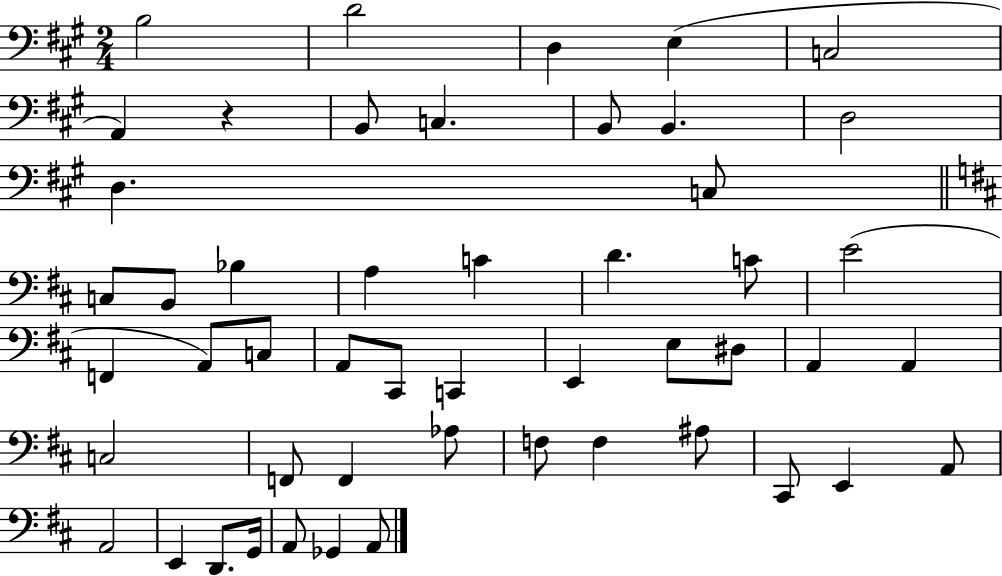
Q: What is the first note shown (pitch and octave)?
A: B3